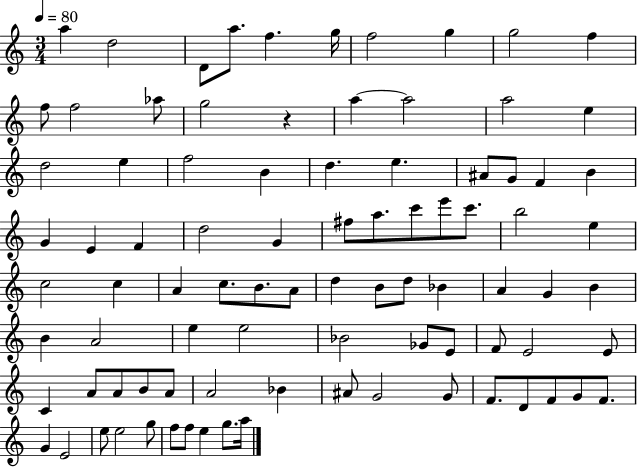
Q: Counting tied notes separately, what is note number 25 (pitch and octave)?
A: A#4